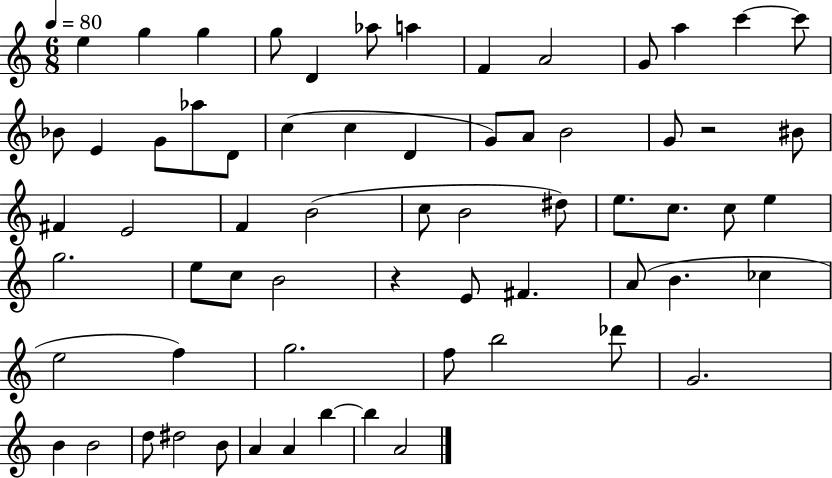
X:1
T:
M:6/8
L:1/8
Q:1/4=80
K:C
e2 g2 g2 | g D2 _a =a2 | F2 A4 | G a2 c'2- c' |
_B E2 G _a D | (c2 c2 D2 | G) A B4 | G z4 ^B |
^F2 E4 | F2 (B4 | c B4 ^d) | e3/2 c3/2 c e2 |
g6 | e c B4 | z2 E ^F3 | (A B3 _c2 |
e4 f2) | g6 | f b4 _d' | G6 |
B2 B4 | d ^d4 B | A2 A2 b2- | b2 A4 |]